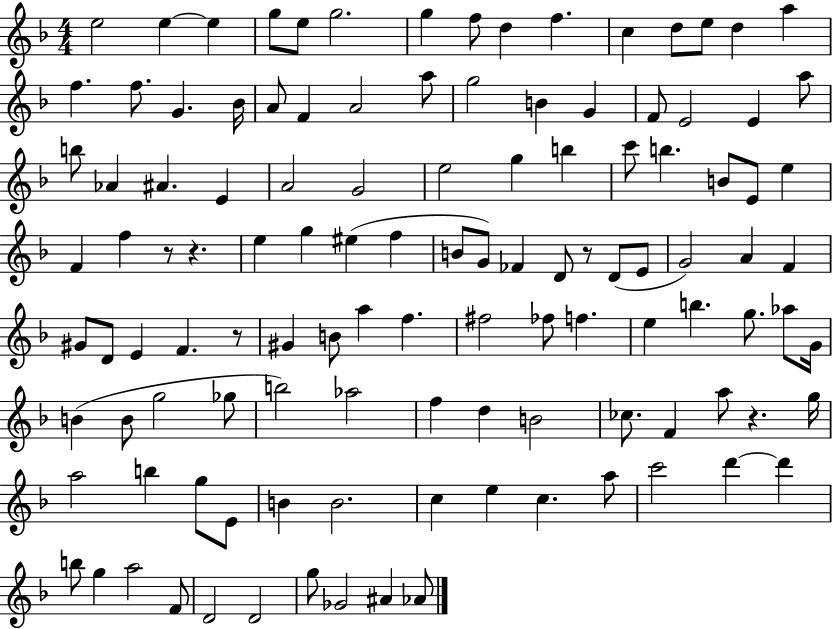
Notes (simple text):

E5/h E5/q E5/q G5/e E5/e G5/h. G5/q F5/e D5/q F5/q. C5/q D5/e E5/e D5/q A5/q F5/q. F5/e. G4/q. Bb4/s A4/e F4/q A4/h A5/e G5/h B4/q G4/q F4/e E4/h E4/q A5/e B5/e Ab4/q A#4/q. E4/q A4/h G4/h E5/h G5/q B5/q C6/e B5/q. B4/e E4/e E5/q F4/q F5/q R/e R/q. E5/q G5/q E#5/q F5/q B4/e G4/e Fb4/q D4/e R/e D4/e E4/e G4/h A4/q F4/q G#4/e D4/e E4/q F4/q. R/e G#4/q B4/e A5/q F5/q. F#5/h Fb5/e F5/q. E5/q B5/q. G5/e. Ab5/e G4/s B4/q B4/e G5/h Gb5/e B5/h Ab5/h F5/q D5/q B4/h Cb5/e. F4/q A5/e R/q. G5/s A5/h B5/q G5/e E4/e B4/q B4/h. C5/q E5/q C5/q. A5/e C6/h D6/q D6/q B5/e G5/q A5/h F4/e D4/h D4/h G5/e Gb4/h A#4/q Ab4/e